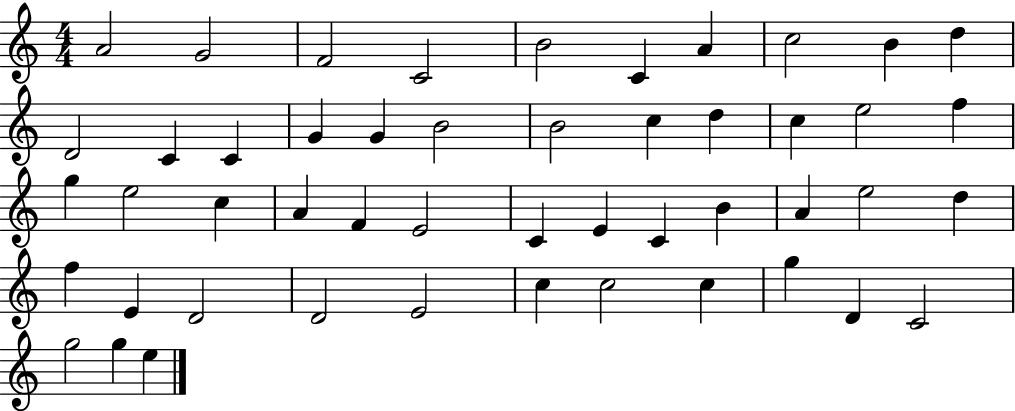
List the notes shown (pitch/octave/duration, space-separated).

A4/h G4/h F4/h C4/h B4/h C4/q A4/q C5/h B4/q D5/q D4/h C4/q C4/q G4/q G4/q B4/h B4/h C5/q D5/q C5/q E5/h F5/q G5/q E5/h C5/q A4/q F4/q E4/h C4/q E4/q C4/q B4/q A4/q E5/h D5/q F5/q E4/q D4/h D4/h E4/h C5/q C5/h C5/q G5/q D4/q C4/h G5/h G5/q E5/q